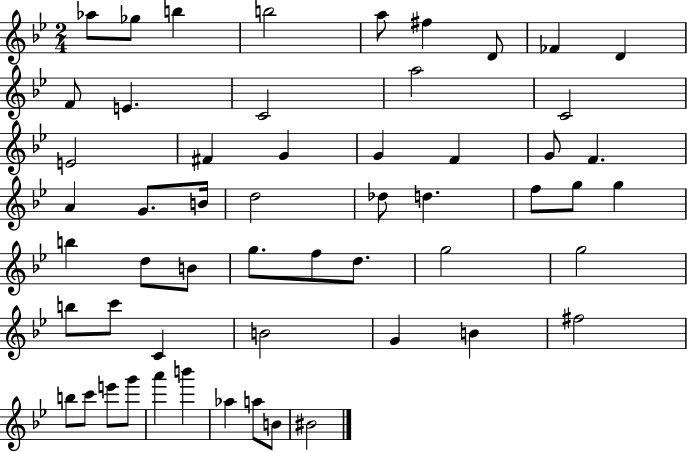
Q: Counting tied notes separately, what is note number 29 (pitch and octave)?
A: G5